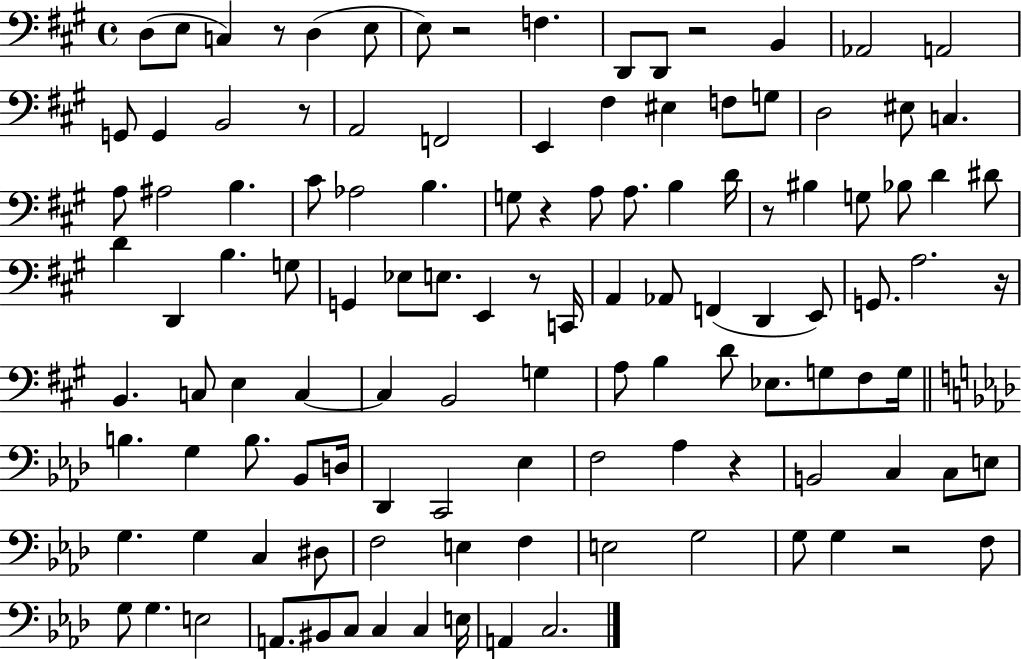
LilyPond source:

{
  \clef bass
  \time 4/4
  \defaultTimeSignature
  \key a \major
  d8( e8 c4) r8 d4( e8 | e8) r2 f4. | d,8 d,8 r2 b,4 | aes,2 a,2 | \break g,8 g,4 b,2 r8 | a,2 f,2 | e,4 fis4 eis4 f8 g8 | d2 eis8 c4. | \break a8 ais2 b4. | cis'8 aes2 b4. | g8 r4 a8 a8. b4 d'16 | r8 bis4 g8 bes8 d'4 dis'8 | \break d'4 d,4 b4. g8 | g,4 ees8 e8. e,4 r8 c,16 | a,4 aes,8 f,4( d,4 e,8) | g,8. a2. r16 | \break b,4. c8 e4 c4~ | c4 b,2 g4 | a8 b4 d'8 ees8. g8 fis8 g16 | \bar "||" \break \key f \minor b4. g4 b8. bes,8 d16 | des,4 c,2 ees4 | f2 aes4 r4 | b,2 c4 c8 e8 | \break g4. g4 c4 dis8 | f2 e4 f4 | e2 g2 | g8 g4 r2 f8 | \break g8 g4. e2 | a,8. bis,8 c8 c4 c4 e16 | a,4 c2. | \bar "|."
}